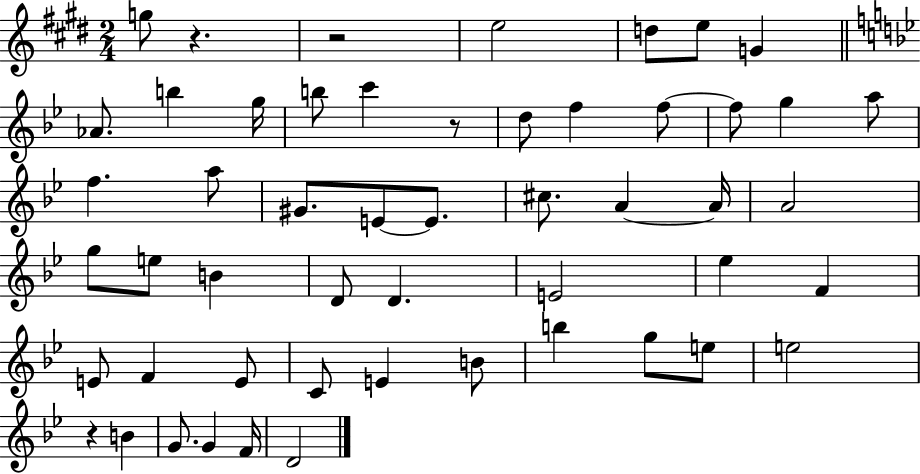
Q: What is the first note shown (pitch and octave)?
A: G5